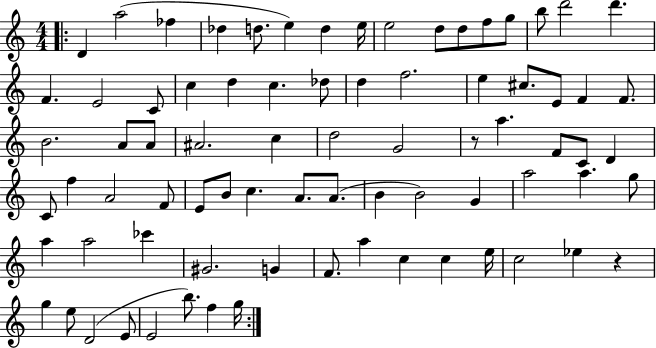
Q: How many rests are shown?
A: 2